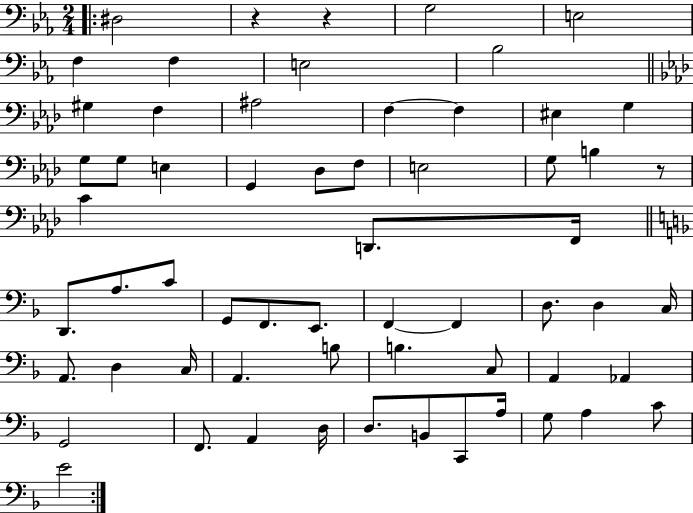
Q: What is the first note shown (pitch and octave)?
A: D#3